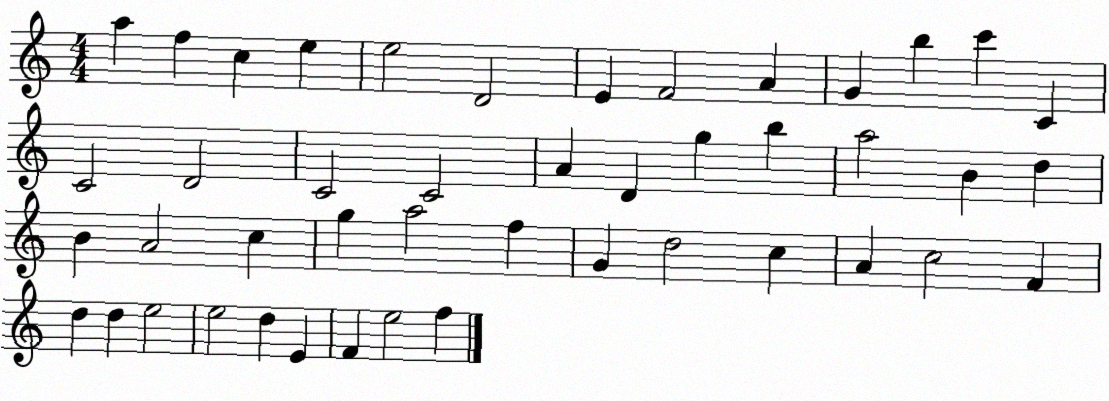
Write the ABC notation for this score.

X:1
T:
M:4/4
L:1/8
K:C
a2 f2 c2 e2 | e4 D4 | E2 F4 A2 | G2 b2 c'2 C2 |
C4 D4 | C4 C4 | A2 D2 g2 b2 | a4 B2 d2 |
B2 A4 c2 | g2 a4 f2 | G2 d4 c2 | A2 c4 F2 |
d2 d2 e4 | e4 d2 E2 | F2 e4 f2 |]